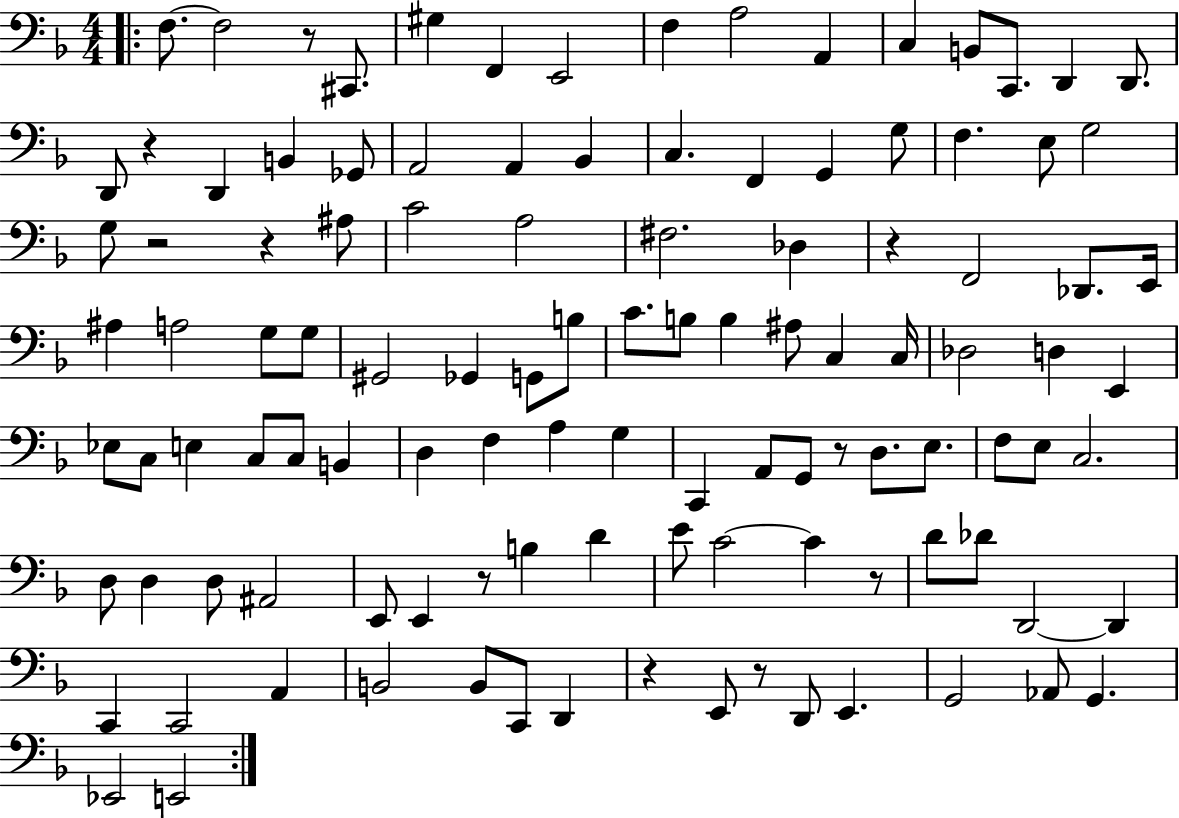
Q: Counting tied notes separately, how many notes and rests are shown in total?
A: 112